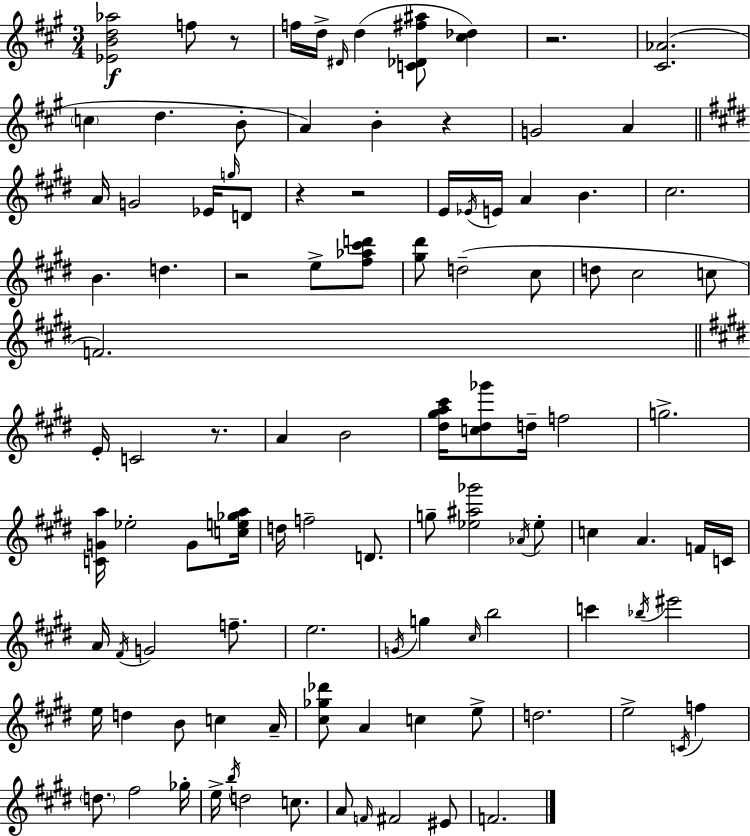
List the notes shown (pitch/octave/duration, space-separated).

[Eb4,B4,D5,Ab5]/h F5/e R/e F5/s D5/s {D#4/s} D5/q [C4,Db4,F#5,A#5]/e [C#5,Db5]/q R/h. [C#4,Ab4]/h. C5/q D5/q. B4/e A4/q B4/q R/q G4/h A4/q A4/s G4/h Eb4/s {G5/s} D4/e R/q R/h E4/s {Eb4/s} E4/s A4/q B4/q. C#5/h. B4/q. D5/q. R/h E5/e [F#5,Ab5,C#6,D6]/e [G#5,D#6]/e D5/h C#5/e D5/e C#5/h C5/e F4/h. E4/s C4/h R/e. A4/q B4/h [D#5,G#5,A5,C#6]/s [C5,D#5,Gb6]/e D5/s F5/h G5/h. [C4,G4,A5]/s Eb5/h G4/e [C5,E5,Gb5,A5]/s D5/s F5/h D4/e. G5/e [Eb5,A#5,Gb6]/h {Ab4/s} Eb5/e C5/q A4/q. F4/s C4/s A4/s {F#4/s} G4/h F5/e. E5/h. {G4/s} G5/q {C#5/s} B5/h C6/q {Bb5/s} E#6/h E5/s D5/q B4/e C5/q A4/s [C#5,Gb5,Db6]/e A4/q C5/q E5/e D5/h. E5/h {C4/s} F5/q D5/e. F#5/h Gb5/s E5/s {B5/s} D5/h C5/e. A4/e {F4/s} F#4/h E#4/e F4/h.